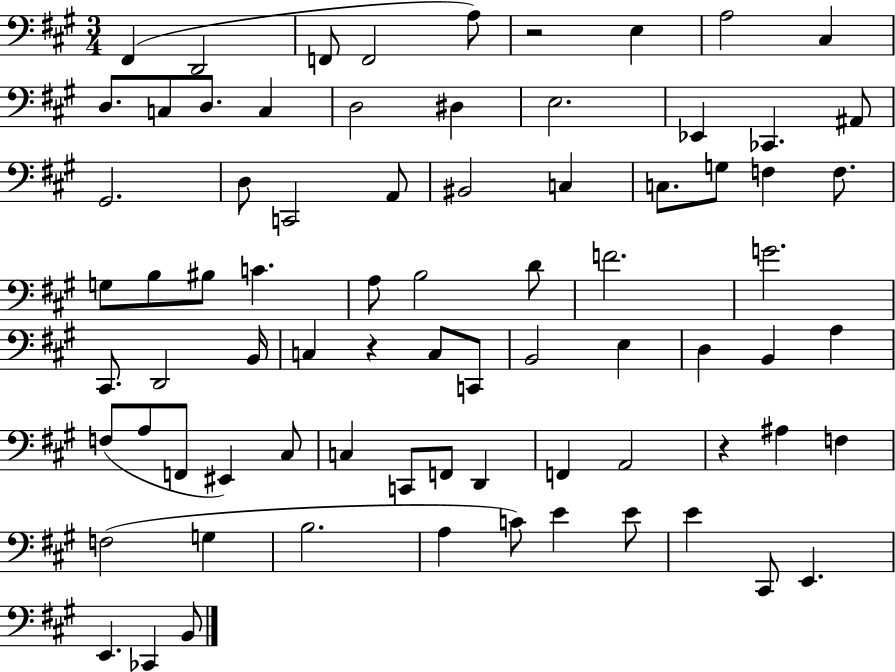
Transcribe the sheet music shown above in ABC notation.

X:1
T:
M:3/4
L:1/8
K:A clef=bass
(F,,2 D,,4 | =F,, =F,,4 A,) | z4 E,2 | A,4 C,2 |
D,3/2 =C, D,3/2 =C,2 | D,4 ^D,2 | E,6 | _E,,2 _C,,3 ^A,, |
G,,6 | D, =C,,4 A,, | ^B,,4 =C,2 | =C,3/2 =G, =F,2 =F,3/2 |
=G, B, ^B, =C3 | A, B,4 D | =F6 | =G6 |
C,,3/2 D,,4 B,,/2 | =C,2 z2 =C, =C,, | B,,4 E,2 | D,2 B,,2 A,2 |
(=F, A, =F,, ^E,,2) C, | =C,2 =C,, =F,, D,,2 | =F,,2 A,,4 | z2 ^A,2 =F,2 |
(=F,4 =G,2 | B,6 | A,2 =C) E2 E | E2 C,, E,,3 |
E,,3 _C,,2 B,, |]